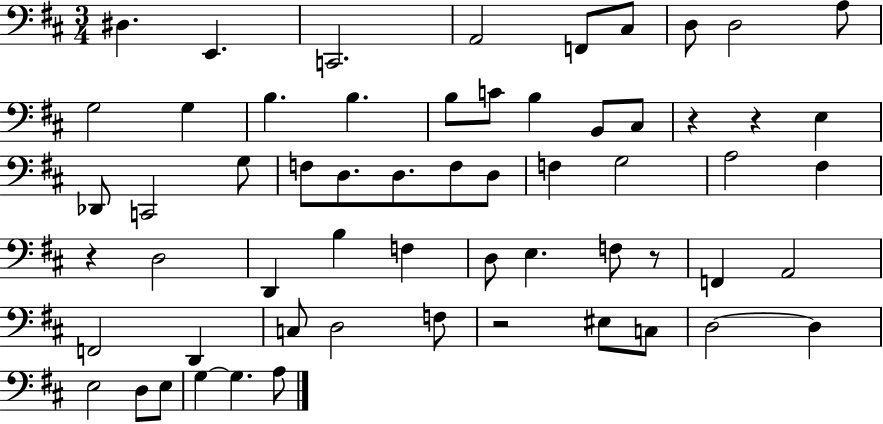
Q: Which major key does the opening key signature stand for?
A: D major